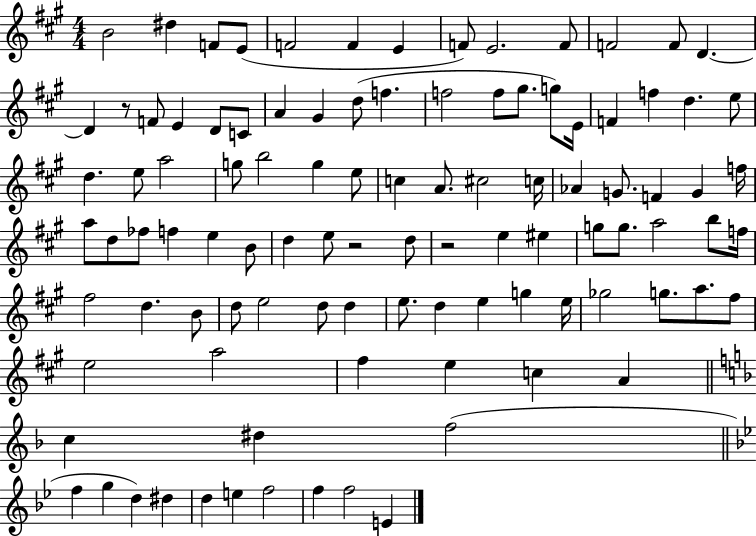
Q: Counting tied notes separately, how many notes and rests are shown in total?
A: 101